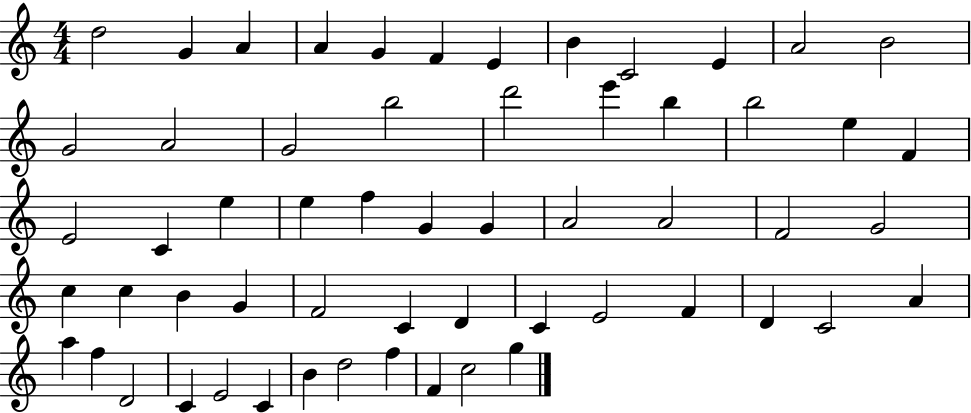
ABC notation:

X:1
T:
M:4/4
L:1/8
K:C
d4 G2 A2 | A2 G2 F2 E2 | B2 C4 E2 | A4 B4 |
G4 A4 | G4 b4 | d'4 e'2 b2 | b4 e2 F2 |
E4 C2 e2 | e2 f2 G2 G2 | A4 A4 | F4 G4 |
c2 c2 B2 G2 | F4 C2 D2 | C2 E4 F2 | D2 C4 A2 |
a2 f2 D4 | C2 E4 C2 | B2 d4 f2 | F2 c4 g2 |]